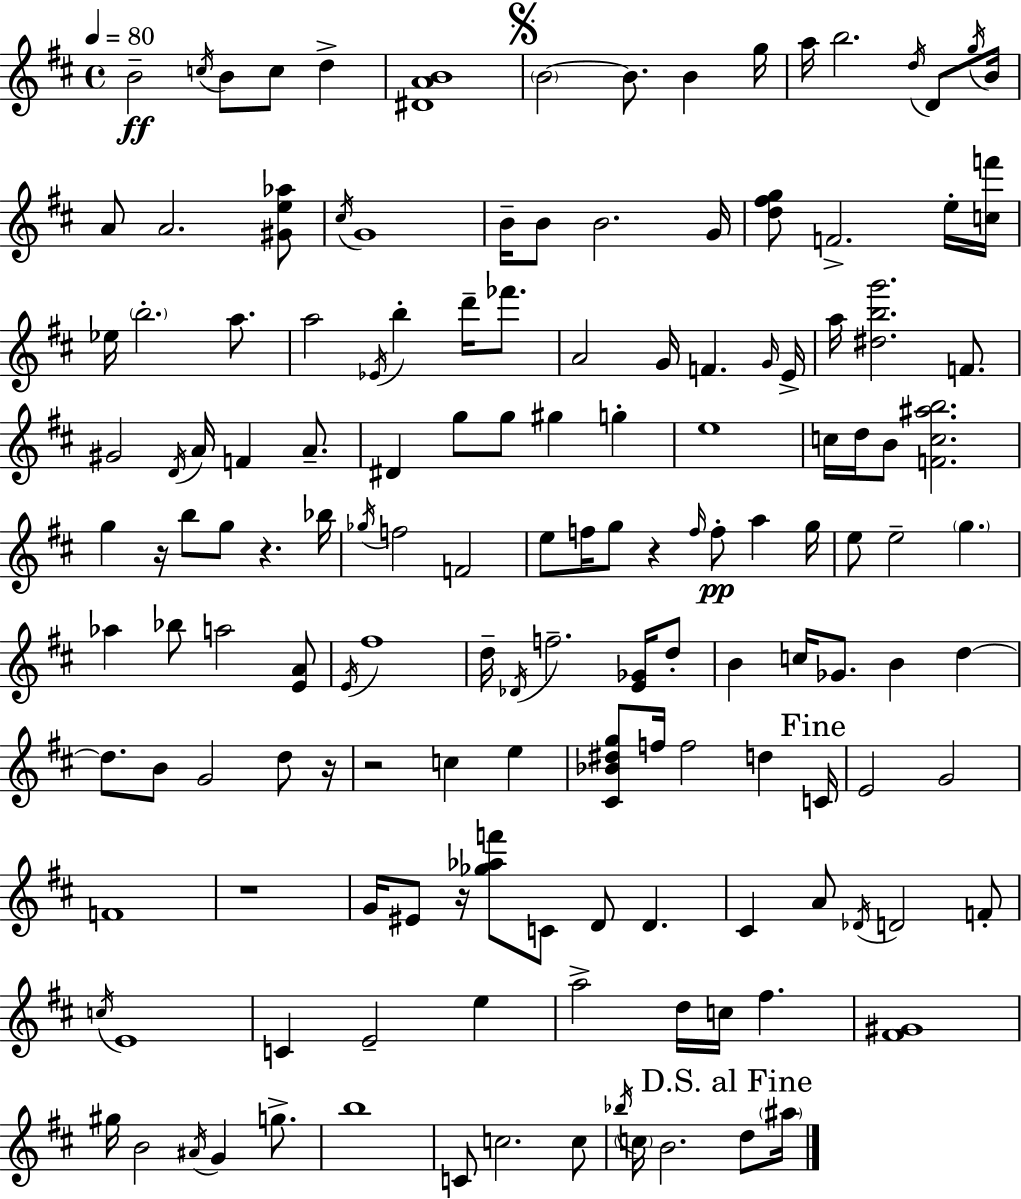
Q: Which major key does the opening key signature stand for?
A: D major